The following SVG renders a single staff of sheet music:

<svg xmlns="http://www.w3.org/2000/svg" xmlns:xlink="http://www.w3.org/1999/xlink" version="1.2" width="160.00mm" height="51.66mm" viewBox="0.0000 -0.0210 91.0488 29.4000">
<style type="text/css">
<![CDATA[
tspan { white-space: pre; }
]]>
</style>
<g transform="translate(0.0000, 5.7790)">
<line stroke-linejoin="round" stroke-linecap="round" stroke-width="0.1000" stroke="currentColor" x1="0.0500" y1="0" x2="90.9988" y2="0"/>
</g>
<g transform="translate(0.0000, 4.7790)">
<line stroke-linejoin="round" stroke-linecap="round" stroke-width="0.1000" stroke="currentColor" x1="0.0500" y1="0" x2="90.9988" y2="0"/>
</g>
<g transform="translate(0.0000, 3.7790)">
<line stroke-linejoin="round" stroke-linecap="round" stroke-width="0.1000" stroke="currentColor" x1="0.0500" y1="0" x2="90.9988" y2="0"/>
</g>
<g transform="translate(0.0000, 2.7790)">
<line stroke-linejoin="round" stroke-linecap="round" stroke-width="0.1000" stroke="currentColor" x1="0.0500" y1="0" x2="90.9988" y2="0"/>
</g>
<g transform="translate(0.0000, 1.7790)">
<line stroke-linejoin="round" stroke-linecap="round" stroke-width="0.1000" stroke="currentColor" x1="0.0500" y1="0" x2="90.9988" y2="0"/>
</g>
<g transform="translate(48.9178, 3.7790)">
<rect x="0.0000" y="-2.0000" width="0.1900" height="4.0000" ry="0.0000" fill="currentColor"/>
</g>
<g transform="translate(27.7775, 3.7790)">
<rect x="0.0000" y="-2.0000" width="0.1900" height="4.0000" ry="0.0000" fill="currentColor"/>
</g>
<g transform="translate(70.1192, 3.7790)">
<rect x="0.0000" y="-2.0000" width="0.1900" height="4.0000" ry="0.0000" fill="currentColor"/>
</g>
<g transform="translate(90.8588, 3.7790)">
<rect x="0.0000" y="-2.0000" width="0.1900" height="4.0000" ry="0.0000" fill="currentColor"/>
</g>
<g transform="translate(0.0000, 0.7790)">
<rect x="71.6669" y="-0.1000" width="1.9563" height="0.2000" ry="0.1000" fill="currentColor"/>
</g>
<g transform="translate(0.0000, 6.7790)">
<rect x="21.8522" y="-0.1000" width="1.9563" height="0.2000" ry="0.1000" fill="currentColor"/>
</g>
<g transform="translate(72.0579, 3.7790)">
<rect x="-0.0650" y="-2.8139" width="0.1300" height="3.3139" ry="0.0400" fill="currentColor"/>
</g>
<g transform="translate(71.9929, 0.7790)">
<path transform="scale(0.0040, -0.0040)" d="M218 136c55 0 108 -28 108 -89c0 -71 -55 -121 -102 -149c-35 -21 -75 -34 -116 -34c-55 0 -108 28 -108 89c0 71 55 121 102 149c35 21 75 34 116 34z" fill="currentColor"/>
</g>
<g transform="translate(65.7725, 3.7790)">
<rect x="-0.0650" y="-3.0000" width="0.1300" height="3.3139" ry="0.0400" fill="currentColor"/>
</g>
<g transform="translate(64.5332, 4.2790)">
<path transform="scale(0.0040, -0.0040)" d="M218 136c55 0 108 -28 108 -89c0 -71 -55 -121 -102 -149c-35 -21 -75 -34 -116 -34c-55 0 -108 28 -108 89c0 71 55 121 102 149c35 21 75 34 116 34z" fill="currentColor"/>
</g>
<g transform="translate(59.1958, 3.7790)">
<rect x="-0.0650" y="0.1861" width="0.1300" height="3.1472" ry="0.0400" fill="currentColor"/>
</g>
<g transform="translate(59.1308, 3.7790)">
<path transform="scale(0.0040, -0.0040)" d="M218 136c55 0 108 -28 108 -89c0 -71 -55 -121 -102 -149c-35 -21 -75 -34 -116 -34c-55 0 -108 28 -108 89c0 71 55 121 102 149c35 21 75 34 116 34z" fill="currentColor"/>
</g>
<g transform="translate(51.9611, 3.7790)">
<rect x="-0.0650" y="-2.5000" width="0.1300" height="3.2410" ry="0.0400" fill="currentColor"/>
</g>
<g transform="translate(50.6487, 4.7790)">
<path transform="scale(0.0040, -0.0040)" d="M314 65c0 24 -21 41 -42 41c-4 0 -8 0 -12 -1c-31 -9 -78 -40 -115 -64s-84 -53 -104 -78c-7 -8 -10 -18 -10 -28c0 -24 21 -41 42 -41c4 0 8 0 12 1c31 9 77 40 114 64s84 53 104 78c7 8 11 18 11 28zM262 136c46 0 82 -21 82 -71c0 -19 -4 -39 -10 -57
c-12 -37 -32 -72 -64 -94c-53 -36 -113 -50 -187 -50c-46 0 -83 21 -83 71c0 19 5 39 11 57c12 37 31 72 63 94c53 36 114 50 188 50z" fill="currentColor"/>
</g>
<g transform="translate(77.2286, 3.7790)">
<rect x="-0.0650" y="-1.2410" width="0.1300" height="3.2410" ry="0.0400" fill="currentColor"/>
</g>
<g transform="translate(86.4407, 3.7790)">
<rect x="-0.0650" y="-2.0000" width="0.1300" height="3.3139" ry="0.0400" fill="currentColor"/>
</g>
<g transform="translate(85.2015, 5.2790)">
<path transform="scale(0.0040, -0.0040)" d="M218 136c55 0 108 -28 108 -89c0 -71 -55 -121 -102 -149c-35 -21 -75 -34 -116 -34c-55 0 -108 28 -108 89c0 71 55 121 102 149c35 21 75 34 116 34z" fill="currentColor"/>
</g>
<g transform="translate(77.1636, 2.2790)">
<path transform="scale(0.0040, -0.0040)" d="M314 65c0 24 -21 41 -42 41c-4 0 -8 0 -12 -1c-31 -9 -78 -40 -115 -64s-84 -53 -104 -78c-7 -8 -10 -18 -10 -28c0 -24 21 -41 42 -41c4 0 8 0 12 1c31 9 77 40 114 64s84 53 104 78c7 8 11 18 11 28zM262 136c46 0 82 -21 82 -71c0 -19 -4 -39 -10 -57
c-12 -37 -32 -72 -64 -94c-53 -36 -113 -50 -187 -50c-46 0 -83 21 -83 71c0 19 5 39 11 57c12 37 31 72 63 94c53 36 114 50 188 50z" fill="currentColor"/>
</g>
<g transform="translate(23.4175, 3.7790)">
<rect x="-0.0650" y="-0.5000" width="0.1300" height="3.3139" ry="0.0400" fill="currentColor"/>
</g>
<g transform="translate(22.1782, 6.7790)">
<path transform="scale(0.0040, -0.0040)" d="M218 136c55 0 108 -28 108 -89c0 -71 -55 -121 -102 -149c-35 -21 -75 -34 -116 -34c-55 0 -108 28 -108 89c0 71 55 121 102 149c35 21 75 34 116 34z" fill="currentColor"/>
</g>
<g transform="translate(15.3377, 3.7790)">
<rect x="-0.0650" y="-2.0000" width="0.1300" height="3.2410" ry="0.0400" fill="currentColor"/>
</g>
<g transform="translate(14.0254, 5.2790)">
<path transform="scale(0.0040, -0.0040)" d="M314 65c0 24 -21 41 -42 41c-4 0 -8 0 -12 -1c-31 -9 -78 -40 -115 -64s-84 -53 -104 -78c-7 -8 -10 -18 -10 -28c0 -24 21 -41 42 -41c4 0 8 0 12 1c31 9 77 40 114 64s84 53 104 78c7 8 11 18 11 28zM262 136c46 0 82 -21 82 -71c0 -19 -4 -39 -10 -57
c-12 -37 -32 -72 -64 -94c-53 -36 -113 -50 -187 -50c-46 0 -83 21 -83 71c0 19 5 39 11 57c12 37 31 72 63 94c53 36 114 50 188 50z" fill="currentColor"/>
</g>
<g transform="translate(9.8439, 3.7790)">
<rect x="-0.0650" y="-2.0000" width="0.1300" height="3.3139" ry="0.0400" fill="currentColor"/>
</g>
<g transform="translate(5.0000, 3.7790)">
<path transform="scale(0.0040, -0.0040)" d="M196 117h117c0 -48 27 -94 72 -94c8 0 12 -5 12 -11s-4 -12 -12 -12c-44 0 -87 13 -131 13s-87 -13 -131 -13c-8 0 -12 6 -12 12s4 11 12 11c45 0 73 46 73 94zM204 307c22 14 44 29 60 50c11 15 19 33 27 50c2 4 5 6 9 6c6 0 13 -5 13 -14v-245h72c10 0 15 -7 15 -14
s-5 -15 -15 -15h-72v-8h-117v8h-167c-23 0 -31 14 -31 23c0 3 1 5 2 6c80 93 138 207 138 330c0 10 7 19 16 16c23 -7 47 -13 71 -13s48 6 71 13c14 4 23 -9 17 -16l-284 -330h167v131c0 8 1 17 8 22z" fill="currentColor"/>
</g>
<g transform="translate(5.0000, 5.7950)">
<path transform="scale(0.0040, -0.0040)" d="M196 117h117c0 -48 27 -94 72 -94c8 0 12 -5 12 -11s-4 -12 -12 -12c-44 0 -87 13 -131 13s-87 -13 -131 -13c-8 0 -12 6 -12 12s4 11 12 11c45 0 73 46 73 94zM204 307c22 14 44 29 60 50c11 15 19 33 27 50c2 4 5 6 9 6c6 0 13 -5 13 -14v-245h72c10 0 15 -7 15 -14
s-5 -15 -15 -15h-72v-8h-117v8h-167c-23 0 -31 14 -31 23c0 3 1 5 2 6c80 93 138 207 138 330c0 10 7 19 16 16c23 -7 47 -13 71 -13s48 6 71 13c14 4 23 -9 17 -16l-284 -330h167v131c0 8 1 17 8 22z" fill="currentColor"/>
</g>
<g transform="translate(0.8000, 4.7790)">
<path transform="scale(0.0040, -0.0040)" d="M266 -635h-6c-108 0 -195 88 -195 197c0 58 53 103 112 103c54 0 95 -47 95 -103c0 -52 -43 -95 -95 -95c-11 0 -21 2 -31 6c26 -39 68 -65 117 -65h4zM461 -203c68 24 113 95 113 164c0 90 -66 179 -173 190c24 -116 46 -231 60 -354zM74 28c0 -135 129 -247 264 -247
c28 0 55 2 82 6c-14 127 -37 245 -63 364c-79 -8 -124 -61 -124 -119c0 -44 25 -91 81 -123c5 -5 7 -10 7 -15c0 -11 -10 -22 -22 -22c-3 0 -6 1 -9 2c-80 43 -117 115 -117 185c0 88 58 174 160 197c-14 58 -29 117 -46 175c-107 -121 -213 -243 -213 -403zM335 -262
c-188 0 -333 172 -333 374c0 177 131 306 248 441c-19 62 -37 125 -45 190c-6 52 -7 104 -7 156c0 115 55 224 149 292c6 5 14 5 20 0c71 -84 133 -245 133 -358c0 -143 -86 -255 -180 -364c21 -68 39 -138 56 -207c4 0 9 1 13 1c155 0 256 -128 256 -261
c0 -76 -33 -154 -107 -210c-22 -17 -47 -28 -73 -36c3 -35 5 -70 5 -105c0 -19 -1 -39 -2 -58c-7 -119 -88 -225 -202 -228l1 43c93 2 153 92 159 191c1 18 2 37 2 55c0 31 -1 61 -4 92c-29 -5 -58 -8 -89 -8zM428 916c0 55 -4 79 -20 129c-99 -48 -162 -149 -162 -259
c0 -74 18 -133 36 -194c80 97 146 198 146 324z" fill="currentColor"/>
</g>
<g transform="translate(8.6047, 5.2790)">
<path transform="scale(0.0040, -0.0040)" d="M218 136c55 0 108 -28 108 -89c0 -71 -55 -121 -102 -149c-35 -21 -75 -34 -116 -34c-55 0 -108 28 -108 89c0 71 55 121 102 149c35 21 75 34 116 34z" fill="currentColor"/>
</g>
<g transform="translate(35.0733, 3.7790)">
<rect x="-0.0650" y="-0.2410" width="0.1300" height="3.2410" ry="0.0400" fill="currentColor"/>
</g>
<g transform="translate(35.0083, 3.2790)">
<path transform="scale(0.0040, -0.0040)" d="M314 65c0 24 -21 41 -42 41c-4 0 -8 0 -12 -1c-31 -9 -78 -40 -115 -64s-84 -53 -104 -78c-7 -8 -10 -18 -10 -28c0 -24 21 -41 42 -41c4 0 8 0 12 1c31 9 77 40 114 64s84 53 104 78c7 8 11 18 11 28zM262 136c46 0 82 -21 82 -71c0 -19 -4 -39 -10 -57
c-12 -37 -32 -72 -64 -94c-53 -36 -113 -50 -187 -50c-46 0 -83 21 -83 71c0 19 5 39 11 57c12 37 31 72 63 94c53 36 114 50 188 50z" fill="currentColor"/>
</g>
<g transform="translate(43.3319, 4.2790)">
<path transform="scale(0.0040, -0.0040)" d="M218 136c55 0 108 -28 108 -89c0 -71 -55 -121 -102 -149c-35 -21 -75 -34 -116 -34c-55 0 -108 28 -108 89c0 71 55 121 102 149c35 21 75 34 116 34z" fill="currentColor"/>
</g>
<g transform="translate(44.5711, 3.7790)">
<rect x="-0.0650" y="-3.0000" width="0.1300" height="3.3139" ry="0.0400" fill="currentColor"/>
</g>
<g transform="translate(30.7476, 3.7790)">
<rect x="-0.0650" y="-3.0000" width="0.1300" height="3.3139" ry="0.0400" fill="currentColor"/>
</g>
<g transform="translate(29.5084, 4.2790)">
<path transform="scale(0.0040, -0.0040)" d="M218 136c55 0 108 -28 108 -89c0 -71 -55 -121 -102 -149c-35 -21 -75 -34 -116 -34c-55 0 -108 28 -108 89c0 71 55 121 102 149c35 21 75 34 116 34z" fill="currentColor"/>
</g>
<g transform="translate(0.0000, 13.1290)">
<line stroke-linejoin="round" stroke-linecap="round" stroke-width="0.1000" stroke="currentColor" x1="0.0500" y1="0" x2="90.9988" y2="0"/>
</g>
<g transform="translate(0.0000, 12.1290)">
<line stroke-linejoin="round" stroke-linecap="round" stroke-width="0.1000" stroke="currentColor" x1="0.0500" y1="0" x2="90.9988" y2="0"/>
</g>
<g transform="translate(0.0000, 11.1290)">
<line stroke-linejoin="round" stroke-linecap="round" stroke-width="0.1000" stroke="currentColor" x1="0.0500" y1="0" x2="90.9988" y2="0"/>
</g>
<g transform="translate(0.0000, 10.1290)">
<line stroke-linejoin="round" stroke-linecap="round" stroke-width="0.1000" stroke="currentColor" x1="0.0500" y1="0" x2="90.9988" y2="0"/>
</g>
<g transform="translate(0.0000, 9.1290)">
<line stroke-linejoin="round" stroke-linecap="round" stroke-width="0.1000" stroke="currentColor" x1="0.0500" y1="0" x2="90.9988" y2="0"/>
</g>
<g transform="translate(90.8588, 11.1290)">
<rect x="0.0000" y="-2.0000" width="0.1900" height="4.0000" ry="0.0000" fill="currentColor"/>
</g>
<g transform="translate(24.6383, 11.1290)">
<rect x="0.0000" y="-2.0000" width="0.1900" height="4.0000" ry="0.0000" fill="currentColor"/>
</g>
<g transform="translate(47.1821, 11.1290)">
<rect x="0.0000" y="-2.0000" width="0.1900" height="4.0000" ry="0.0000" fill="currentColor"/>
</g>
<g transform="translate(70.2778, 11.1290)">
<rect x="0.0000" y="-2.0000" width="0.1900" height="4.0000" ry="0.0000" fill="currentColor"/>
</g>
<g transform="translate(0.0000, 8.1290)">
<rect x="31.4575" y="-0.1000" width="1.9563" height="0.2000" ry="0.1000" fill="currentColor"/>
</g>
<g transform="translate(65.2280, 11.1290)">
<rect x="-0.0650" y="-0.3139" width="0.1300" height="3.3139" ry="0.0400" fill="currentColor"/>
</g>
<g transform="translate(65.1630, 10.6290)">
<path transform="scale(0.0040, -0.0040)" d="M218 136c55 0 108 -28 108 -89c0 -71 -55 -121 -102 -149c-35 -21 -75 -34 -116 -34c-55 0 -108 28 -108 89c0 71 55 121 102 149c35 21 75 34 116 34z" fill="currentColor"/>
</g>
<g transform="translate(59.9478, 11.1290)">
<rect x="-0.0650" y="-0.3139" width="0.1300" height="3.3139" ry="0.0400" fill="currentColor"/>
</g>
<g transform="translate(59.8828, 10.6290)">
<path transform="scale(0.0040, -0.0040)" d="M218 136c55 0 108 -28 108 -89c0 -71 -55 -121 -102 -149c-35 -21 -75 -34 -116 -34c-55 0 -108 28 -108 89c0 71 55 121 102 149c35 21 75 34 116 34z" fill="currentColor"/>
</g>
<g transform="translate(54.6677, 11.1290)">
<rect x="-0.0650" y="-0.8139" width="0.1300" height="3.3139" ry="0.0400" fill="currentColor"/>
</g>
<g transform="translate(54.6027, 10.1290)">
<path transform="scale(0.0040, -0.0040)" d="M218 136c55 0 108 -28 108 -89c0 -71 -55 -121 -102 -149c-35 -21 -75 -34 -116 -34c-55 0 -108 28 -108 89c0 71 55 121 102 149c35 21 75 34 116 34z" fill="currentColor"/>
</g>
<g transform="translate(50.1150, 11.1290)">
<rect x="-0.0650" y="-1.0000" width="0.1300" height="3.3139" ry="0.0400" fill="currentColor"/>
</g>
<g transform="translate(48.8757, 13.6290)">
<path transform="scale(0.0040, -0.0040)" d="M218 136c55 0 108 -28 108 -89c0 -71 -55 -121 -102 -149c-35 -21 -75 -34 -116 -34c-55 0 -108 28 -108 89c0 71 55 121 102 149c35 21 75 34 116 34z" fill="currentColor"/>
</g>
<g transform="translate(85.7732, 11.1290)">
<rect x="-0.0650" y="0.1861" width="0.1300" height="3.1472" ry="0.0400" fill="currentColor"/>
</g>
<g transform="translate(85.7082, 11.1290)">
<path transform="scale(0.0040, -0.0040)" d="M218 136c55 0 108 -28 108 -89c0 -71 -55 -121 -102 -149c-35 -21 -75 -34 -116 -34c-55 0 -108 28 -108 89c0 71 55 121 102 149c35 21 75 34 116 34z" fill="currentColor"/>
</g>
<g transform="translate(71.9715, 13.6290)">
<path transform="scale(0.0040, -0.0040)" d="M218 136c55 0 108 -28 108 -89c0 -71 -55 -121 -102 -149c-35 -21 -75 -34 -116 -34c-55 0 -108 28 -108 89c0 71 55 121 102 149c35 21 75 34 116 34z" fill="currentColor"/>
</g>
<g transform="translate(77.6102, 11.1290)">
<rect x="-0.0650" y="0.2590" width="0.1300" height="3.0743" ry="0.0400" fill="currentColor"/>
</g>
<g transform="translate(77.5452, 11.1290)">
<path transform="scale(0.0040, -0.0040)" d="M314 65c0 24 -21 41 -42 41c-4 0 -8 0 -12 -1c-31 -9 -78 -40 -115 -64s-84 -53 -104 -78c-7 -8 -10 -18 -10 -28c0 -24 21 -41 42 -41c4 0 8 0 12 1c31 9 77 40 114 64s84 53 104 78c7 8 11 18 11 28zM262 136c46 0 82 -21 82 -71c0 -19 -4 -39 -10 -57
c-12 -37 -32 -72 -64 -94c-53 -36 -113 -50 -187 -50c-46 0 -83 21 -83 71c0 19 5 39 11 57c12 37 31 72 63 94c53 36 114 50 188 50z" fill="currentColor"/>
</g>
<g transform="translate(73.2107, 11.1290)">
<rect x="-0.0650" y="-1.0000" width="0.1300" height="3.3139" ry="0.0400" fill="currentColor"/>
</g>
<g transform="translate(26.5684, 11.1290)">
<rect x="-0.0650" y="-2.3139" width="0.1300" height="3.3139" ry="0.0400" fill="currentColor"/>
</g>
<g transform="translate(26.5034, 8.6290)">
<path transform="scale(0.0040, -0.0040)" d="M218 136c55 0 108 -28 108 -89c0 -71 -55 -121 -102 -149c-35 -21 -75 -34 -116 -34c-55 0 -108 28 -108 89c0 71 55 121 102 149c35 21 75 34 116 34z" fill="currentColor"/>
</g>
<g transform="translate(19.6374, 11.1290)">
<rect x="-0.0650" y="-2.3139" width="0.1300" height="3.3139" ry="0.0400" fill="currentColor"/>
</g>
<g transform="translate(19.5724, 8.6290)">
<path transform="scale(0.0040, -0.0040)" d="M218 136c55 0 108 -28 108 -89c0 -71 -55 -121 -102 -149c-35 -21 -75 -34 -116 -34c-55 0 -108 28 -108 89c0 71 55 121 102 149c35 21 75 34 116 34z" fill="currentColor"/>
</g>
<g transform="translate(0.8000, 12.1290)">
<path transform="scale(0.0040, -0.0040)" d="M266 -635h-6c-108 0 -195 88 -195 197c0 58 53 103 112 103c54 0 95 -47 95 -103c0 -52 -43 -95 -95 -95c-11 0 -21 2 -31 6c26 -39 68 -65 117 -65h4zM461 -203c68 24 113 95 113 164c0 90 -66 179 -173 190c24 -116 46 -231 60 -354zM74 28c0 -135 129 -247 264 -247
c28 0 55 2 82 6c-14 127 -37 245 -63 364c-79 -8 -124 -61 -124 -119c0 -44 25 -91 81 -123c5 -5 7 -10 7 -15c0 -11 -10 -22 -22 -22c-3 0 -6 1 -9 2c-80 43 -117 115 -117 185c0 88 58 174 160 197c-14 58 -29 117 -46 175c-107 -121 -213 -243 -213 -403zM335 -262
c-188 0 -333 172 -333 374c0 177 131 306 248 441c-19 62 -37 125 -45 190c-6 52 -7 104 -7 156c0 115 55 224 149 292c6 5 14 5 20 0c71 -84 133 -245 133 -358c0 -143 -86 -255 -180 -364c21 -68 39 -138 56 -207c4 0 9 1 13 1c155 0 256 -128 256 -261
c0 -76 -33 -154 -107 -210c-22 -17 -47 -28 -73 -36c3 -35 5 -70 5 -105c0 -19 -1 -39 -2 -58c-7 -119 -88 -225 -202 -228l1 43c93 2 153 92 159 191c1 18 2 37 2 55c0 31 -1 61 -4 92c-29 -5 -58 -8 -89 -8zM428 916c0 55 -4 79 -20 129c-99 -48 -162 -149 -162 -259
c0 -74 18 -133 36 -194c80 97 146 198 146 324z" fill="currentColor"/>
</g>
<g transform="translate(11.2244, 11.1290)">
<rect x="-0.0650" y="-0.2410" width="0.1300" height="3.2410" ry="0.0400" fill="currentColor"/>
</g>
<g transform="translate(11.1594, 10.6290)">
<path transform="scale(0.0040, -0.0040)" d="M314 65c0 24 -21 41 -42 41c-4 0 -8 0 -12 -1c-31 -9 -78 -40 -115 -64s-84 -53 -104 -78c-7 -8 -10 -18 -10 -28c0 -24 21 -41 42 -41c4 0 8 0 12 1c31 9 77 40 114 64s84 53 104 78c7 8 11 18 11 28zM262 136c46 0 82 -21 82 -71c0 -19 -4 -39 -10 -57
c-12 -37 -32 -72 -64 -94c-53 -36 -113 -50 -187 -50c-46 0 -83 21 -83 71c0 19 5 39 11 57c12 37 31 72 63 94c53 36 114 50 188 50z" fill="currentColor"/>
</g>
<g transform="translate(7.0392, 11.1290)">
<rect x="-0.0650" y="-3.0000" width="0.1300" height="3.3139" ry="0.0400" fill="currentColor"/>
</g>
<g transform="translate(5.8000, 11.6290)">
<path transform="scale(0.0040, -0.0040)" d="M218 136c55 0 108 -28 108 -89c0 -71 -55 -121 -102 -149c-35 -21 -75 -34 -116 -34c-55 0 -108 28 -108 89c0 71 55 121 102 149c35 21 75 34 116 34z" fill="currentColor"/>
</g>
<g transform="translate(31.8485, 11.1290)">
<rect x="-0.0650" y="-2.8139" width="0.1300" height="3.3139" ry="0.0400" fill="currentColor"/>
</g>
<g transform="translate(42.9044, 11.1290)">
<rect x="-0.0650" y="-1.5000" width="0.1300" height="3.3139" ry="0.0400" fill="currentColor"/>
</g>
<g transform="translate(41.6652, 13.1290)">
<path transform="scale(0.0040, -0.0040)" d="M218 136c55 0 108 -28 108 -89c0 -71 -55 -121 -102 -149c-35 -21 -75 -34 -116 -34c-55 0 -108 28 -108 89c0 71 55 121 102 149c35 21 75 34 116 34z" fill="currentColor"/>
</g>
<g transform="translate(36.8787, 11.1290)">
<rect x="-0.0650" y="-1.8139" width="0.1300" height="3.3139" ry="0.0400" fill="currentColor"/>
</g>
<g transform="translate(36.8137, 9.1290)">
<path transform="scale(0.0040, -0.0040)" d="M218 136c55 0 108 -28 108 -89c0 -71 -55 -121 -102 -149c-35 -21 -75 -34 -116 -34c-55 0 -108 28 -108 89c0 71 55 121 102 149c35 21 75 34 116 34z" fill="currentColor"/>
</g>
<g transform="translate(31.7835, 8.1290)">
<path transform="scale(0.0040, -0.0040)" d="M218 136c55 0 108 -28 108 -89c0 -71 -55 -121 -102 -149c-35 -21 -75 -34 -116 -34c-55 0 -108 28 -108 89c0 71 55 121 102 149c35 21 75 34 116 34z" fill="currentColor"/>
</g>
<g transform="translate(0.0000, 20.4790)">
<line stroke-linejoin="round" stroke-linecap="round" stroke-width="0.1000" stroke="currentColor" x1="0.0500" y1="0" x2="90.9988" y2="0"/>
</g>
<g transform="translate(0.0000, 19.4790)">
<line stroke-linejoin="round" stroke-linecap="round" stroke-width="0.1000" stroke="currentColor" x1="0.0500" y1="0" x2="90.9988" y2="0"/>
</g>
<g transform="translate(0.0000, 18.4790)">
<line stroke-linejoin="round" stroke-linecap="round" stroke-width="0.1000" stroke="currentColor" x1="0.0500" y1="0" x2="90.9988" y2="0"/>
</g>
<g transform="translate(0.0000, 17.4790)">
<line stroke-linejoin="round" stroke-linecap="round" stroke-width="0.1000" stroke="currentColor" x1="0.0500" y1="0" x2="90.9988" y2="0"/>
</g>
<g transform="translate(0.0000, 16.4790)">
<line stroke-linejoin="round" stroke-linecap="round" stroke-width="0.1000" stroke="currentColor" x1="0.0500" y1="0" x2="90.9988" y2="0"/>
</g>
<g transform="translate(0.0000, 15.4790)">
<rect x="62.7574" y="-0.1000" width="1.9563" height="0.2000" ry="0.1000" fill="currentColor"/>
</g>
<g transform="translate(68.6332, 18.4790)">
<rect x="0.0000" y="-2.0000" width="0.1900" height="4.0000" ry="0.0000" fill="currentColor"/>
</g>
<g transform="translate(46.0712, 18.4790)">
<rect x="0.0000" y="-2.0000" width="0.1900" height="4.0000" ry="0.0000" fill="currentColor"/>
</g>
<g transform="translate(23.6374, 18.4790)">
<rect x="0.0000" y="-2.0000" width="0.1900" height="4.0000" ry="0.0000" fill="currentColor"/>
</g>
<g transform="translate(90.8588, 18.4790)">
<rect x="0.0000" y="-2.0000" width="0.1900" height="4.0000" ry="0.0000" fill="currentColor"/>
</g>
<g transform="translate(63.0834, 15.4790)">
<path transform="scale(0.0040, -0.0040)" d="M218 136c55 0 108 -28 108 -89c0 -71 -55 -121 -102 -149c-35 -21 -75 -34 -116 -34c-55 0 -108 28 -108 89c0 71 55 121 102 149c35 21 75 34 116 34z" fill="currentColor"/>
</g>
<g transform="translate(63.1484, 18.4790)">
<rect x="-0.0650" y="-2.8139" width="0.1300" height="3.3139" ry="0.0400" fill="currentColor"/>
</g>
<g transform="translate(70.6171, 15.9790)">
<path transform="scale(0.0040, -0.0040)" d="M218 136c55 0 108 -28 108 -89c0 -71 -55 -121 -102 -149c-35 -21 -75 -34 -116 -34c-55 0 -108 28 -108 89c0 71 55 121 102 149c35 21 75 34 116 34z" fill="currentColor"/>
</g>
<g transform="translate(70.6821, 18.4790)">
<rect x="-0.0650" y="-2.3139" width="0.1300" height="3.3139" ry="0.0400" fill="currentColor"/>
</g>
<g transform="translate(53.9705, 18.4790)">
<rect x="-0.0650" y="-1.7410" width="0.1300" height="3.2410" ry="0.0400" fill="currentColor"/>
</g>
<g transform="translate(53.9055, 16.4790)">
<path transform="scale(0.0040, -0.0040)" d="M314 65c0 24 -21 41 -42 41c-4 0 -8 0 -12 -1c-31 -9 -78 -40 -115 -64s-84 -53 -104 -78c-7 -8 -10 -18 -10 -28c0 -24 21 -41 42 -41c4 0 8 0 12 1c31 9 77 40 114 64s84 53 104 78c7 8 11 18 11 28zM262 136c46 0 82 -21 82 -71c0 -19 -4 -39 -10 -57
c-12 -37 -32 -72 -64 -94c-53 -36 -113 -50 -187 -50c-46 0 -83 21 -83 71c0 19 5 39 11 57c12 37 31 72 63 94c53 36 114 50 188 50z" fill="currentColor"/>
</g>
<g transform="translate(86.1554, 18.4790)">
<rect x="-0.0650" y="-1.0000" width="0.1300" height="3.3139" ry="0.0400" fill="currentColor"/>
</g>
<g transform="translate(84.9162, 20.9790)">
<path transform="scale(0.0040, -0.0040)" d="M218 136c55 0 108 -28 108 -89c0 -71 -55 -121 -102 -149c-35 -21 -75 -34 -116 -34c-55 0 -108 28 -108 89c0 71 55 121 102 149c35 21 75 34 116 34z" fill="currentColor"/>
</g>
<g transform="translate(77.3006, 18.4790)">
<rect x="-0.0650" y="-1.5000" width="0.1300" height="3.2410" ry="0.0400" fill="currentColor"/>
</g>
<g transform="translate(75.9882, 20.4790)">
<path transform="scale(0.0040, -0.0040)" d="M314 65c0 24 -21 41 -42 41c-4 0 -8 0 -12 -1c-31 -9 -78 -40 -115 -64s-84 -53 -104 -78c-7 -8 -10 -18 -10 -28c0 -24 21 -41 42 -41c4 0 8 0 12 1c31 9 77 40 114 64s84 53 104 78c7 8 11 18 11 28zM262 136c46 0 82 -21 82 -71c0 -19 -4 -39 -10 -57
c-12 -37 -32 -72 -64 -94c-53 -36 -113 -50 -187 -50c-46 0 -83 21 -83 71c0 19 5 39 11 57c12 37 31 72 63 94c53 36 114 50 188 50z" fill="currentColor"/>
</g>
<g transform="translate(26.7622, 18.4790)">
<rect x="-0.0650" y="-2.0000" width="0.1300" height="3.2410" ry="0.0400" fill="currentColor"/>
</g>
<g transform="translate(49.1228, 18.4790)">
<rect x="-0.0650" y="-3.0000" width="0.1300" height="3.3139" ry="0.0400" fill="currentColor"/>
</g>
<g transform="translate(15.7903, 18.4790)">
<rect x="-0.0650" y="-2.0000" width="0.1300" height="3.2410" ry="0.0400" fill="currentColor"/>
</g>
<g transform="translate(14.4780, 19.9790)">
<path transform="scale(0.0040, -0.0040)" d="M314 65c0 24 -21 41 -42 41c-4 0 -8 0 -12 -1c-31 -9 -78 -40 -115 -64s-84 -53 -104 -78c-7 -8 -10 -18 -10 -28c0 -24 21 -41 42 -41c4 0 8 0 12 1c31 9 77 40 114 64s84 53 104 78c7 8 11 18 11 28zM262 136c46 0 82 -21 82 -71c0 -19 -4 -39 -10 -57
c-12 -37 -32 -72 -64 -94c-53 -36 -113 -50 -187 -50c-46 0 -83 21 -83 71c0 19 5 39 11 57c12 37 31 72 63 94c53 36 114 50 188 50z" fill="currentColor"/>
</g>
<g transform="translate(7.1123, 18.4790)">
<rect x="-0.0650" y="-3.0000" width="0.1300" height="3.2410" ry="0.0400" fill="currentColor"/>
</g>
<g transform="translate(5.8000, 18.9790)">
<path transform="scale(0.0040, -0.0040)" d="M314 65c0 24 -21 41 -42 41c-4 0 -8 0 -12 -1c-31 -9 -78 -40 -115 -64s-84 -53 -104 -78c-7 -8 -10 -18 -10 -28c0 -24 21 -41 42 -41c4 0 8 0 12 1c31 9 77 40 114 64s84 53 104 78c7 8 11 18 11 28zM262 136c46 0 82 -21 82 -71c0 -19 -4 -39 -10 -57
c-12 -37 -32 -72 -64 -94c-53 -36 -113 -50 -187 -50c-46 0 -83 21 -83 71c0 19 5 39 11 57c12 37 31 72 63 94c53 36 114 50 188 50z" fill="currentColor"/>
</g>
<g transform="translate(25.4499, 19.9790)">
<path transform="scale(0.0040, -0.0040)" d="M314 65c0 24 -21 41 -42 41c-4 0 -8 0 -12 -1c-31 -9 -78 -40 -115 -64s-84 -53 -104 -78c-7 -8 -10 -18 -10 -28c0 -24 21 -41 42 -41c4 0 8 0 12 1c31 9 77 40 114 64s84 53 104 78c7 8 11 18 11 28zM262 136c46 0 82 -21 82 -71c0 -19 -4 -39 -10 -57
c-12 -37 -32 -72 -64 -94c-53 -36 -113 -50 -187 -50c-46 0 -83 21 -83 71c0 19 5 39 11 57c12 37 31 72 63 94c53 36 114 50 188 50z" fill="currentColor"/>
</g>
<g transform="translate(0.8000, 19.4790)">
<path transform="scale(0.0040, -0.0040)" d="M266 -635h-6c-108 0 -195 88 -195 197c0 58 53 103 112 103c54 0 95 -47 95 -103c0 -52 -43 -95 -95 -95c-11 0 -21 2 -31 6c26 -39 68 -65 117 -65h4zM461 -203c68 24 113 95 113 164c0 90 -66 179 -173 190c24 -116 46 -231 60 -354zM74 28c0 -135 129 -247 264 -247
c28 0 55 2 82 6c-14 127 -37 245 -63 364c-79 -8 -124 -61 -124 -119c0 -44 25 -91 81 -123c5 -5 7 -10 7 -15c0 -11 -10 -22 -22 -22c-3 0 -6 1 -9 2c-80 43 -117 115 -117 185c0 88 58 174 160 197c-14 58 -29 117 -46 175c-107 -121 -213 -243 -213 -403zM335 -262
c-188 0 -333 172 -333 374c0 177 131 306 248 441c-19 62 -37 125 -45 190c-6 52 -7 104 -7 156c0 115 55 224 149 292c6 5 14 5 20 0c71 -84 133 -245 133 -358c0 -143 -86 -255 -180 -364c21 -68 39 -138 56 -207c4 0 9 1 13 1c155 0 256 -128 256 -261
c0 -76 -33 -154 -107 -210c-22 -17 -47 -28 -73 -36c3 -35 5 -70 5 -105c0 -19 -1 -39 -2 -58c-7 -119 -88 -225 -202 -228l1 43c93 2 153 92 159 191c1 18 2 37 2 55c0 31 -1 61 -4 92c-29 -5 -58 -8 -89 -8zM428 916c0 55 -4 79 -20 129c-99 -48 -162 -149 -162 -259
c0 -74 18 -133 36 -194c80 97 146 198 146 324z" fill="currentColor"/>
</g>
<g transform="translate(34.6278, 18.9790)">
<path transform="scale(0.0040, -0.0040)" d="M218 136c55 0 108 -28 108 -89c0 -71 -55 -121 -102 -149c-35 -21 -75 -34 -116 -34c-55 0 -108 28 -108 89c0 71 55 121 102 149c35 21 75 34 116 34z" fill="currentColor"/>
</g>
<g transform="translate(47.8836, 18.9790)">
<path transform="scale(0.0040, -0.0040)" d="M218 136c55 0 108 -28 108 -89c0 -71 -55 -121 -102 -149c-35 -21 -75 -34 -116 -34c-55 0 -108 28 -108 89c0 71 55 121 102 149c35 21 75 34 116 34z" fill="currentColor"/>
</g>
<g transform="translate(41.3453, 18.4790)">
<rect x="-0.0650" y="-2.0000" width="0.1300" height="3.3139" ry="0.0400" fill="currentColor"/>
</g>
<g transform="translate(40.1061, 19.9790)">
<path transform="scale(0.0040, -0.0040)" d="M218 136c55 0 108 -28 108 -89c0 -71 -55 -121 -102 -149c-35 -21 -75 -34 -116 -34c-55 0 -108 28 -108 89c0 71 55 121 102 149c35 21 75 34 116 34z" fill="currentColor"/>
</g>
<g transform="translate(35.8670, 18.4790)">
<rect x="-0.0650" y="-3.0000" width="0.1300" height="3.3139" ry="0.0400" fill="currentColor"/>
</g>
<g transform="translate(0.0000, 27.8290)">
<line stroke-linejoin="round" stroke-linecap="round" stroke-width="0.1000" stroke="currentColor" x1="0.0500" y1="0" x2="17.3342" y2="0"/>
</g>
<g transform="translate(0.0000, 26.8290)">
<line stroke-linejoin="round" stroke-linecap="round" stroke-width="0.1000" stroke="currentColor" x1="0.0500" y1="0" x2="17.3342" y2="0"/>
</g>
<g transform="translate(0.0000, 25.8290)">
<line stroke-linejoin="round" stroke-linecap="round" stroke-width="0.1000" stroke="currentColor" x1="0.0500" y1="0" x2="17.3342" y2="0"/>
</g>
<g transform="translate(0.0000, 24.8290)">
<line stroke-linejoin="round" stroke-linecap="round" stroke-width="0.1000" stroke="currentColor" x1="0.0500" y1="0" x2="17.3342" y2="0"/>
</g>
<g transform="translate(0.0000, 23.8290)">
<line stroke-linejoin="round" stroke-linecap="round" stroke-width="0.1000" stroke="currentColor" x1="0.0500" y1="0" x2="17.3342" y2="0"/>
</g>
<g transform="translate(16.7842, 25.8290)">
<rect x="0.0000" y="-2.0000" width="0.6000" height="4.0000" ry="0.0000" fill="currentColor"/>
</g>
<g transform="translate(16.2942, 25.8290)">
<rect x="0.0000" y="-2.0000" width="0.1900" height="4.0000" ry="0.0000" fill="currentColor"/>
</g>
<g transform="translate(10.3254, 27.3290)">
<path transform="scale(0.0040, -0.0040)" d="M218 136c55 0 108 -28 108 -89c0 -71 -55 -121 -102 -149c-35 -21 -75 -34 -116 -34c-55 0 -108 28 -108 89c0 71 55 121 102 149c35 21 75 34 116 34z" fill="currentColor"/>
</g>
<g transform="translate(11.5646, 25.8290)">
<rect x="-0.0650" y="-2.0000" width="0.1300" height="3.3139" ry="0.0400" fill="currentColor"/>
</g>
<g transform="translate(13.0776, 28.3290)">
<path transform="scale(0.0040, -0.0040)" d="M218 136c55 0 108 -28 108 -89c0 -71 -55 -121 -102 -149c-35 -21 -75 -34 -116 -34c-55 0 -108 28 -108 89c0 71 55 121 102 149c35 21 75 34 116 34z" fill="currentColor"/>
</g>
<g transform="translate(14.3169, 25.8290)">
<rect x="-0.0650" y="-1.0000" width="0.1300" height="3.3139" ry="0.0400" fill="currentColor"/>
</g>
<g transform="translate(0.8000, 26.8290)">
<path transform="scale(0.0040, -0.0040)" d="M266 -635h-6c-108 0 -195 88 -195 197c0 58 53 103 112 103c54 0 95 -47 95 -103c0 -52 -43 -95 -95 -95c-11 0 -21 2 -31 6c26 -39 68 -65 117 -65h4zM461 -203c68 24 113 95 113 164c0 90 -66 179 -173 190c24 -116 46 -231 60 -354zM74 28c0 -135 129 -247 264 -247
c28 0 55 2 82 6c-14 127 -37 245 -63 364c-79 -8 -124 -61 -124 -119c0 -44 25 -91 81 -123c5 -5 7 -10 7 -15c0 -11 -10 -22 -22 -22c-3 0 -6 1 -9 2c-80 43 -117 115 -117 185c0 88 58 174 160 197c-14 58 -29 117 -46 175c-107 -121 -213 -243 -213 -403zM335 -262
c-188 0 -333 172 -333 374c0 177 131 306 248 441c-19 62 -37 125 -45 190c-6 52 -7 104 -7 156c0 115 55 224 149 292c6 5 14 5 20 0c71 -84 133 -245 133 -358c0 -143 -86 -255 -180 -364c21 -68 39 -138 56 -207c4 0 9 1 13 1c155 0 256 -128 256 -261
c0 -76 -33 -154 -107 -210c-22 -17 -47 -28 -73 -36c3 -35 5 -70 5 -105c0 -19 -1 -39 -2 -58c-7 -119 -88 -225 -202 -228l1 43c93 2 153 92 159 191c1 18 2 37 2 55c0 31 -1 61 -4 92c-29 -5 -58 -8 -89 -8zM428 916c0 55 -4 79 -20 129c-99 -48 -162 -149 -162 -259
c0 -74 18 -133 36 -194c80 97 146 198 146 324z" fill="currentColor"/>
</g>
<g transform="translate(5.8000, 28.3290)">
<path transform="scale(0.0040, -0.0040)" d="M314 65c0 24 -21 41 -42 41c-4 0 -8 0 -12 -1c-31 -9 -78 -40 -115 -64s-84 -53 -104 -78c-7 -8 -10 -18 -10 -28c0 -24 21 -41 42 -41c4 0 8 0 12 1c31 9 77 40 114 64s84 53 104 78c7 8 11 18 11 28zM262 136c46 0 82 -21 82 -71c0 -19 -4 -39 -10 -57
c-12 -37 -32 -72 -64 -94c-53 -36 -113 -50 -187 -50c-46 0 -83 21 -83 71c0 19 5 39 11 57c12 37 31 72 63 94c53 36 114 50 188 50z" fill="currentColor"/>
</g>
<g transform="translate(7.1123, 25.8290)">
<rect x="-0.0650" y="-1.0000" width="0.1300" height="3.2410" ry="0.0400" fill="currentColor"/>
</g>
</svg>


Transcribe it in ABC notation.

X:1
T:
M:4/4
L:1/8
K:C
F2 F4 C2 | A2 c4 A2 | G4 B2 A2 | a2 e4 F2 |
A2 c4 g2 | g2 a2 f2 E2 | D2 d2 c2 c2 | D2 B4 B2 |
A4 F4 | F4 A2 F2 | A2 f4 a2 | g2 E4 D2 |
D4 F2 D2 |]